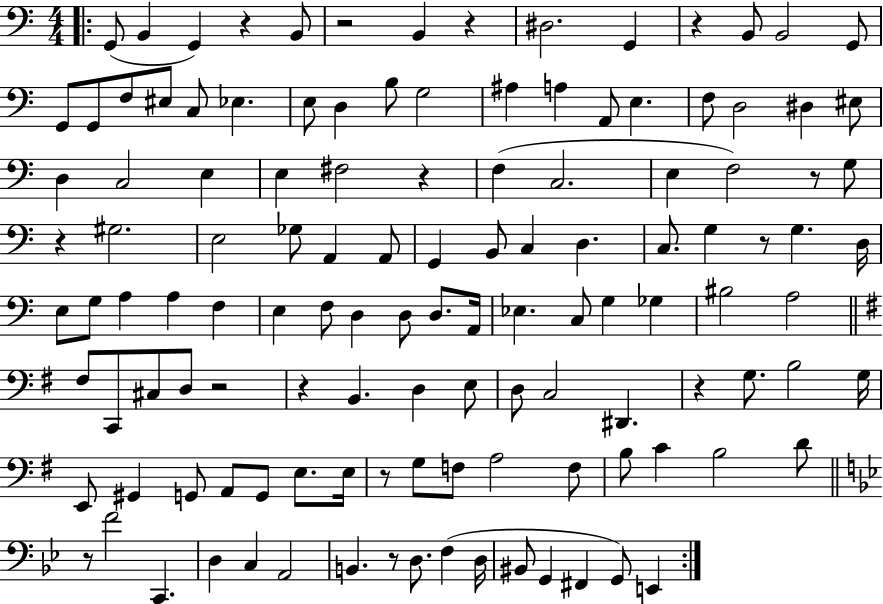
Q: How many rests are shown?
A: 14